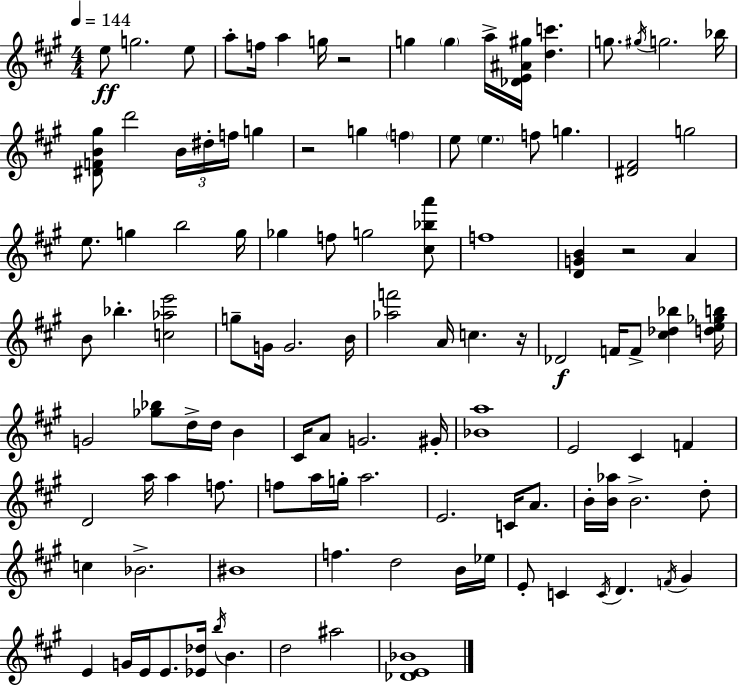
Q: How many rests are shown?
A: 4